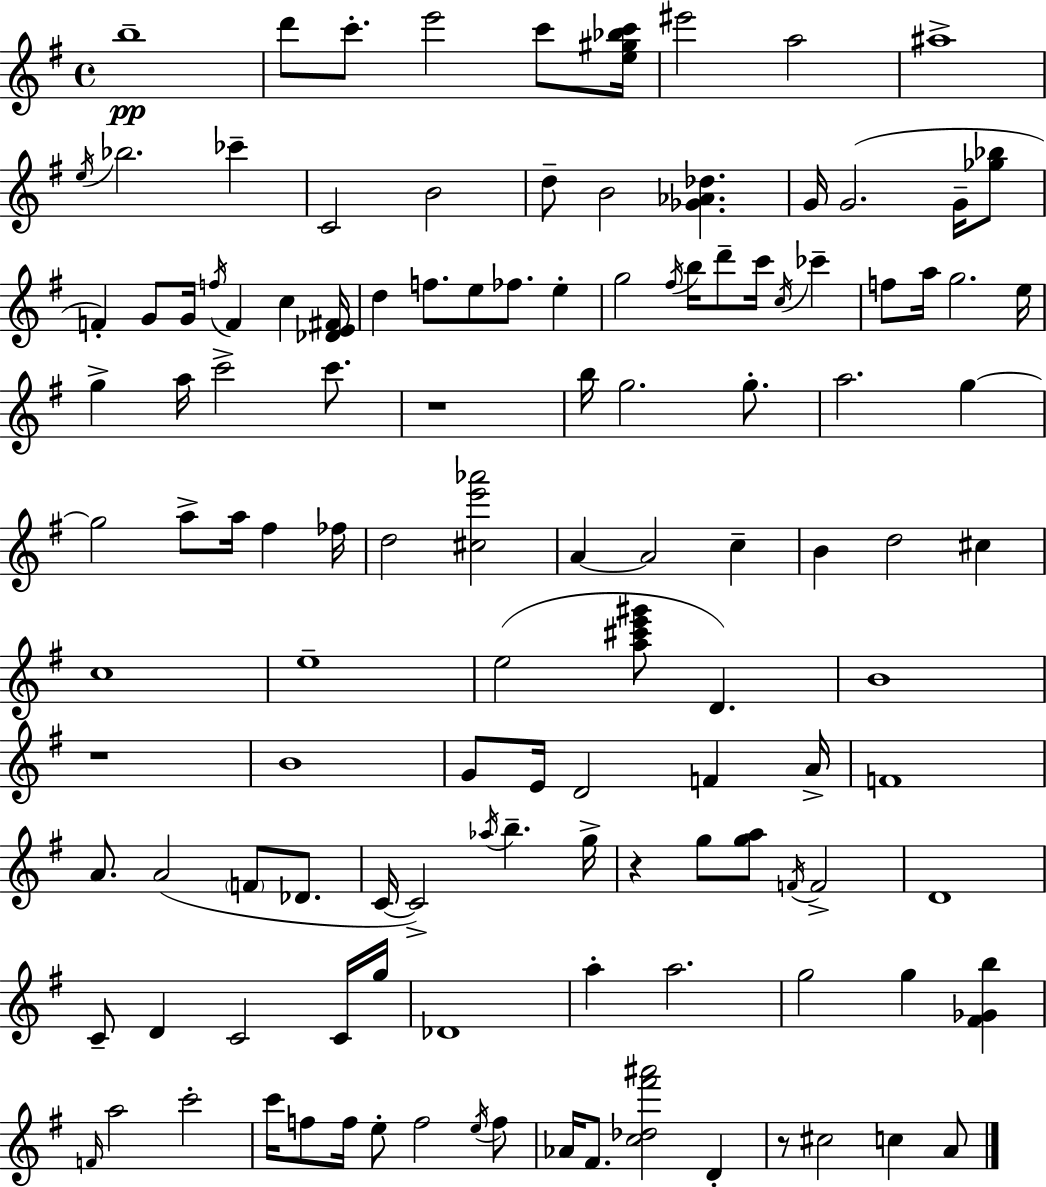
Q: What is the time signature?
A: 4/4